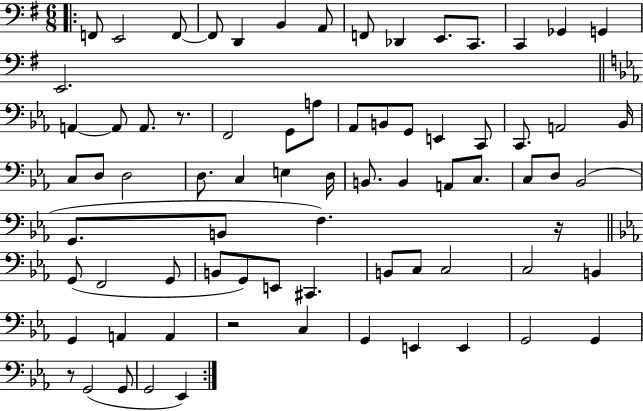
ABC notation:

X:1
T:
M:6/8
L:1/8
K:G clef=bass
|: =F,, E,,4 =F,,- | =F,, D,,2 B,,2 A,, | =F,, _D,,2 E,,3/2 C,,3/2 | C,,2 _G,,2 =G,,2 |
E,,6 ||
K:Eb clef=bass
=A,,2- =A,, =A,,3/2 z3/2 | F,,4 G,, =A, | A,, =B,, G,, =E,,2 C,, | C,,3/2 =A,,4 B,,/2 |
C, D, D,4 | D,3/2 C,2 =E,2 D,/2 | =B,,3/2 =B,,2 =A,, C,3/2 | C, D, (B,,4 |
G,,3/2 =B,, F,3) z/2 ||
K:Eb clef=bass
(G,, F,,4 G,, | =B,, G,,) =E,, ^C,,3 | =B,, C, C,4 | C,4 =B,,2 |
G,,2 =A,,2 =A,,2 | z4 C,2 | G,,2 =E,,2 =E,,2 | G,,4 G,,2 |
z (G,,4 G,, | G,,4 E,,2) :|